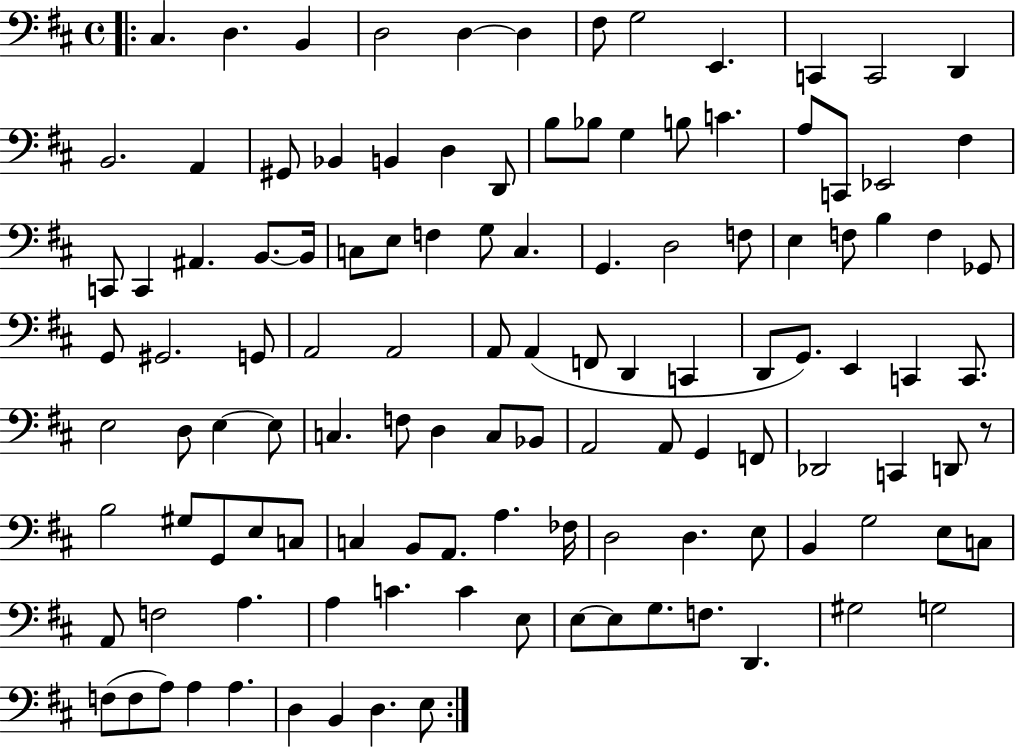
C#3/q. D3/q. B2/q D3/h D3/q D3/q F#3/e G3/h E2/q. C2/q C2/h D2/q B2/h. A2/q G#2/e Bb2/q B2/q D3/q D2/e B3/e Bb3/e G3/q B3/e C4/q. A3/e C2/e Eb2/h F#3/q C2/e C2/q A#2/q. B2/e. B2/s C3/e E3/e F3/q G3/e C3/q. G2/q. D3/h F3/e E3/q F3/e B3/q F3/q Gb2/e G2/e G#2/h. G2/e A2/h A2/h A2/e A2/q F2/e D2/q C2/q D2/e G2/e. E2/q C2/q C2/e. E3/h D3/e E3/q E3/e C3/q. F3/e D3/q C3/e Bb2/e A2/h A2/e G2/q F2/e Db2/h C2/q D2/e R/e B3/h G#3/e G2/e E3/e C3/e C3/q B2/e A2/e. A3/q. Fb3/s D3/h D3/q. E3/e B2/q G3/h E3/e C3/e A2/e F3/h A3/q. A3/q C4/q. C4/q E3/e E3/e E3/e G3/e. F3/e. D2/q. G#3/h G3/h F3/e F3/e A3/e A3/q A3/q. D3/q B2/q D3/q. E3/e